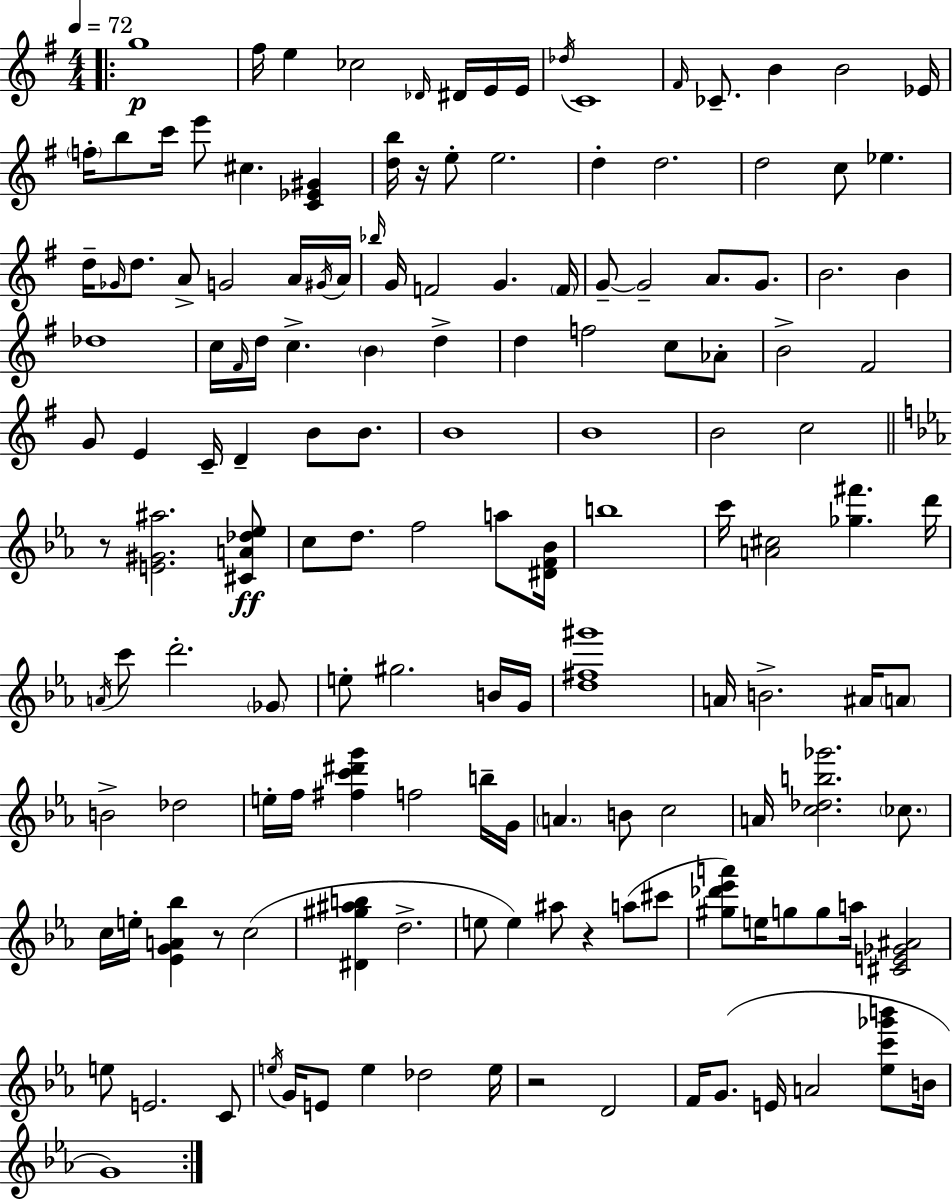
G5/w F#5/s E5/q Cb5/h {Db4/s} D#4/s E4/s E4/s {Db5/s} C4/w {F#4/s} Cb4/e. B4/q B4/h Eb4/s F5/s B5/e C6/s E6/e C#5/q. [C4,Eb4,G#4]/q [D5,B5]/s R/s E5/e E5/h. D5/q D5/h. D5/h C5/e Eb5/q. D5/s {Gb4/s} D5/e. A4/e G4/h A4/s {G#4/s} A4/s {Bb5/s} G4/s F4/h G4/q. F4/s G4/e G4/h A4/e. G4/e. B4/h. B4/q Db5/w C5/s {F#4/s} D5/s C5/q. B4/q D5/q D5/q F5/h C5/e Ab4/e B4/h F#4/h G4/e E4/q C4/s D4/q B4/e B4/e. B4/w B4/w B4/h C5/h R/e [E4,G#4,A#5]/h. [C#4,A4,Db5,Eb5]/e C5/e D5/e. F5/h A5/e [D#4,F4,Bb4]/s B5/w C6/s [A4,C#5]/h [Gb5,F#6]/q. D6/s {A4/s} C6/e D6/h. Gb4/e E5/e G#5/h. B4/s G4/s [D5,F#5,G#6]/w A4/s B4/h. A#4/s A4/e B4/h Db5/h E5/s F5/s [F#5,C6,D#6,G6]/q F5/h B5/s G4/s A4/q. B4/e C5/h A4/s [C5,Db5,B5,Gb6]/h. Cb5/e. C5/s E5/s [Eb4,G4,A4,Bb5]/q R/e C5/h [D#4,G#5,A#5,B5]/q D5/h. E5/e E5/q A#5/e R/q A5/e C#6/e [G#5,Db6,Eb6,A6]/e E5/s G5/e G5/e A5/s [C#4,E4,Gb4,A#4]/h E5/e E4/h. C4/e {E5/s} G4/s E4/e E5/q Db5/h E5/s R/h D4/h F4/s G4/e. E4/s A4/h [Eb5,C6,Gb6,B6]/e B4/s G4/w